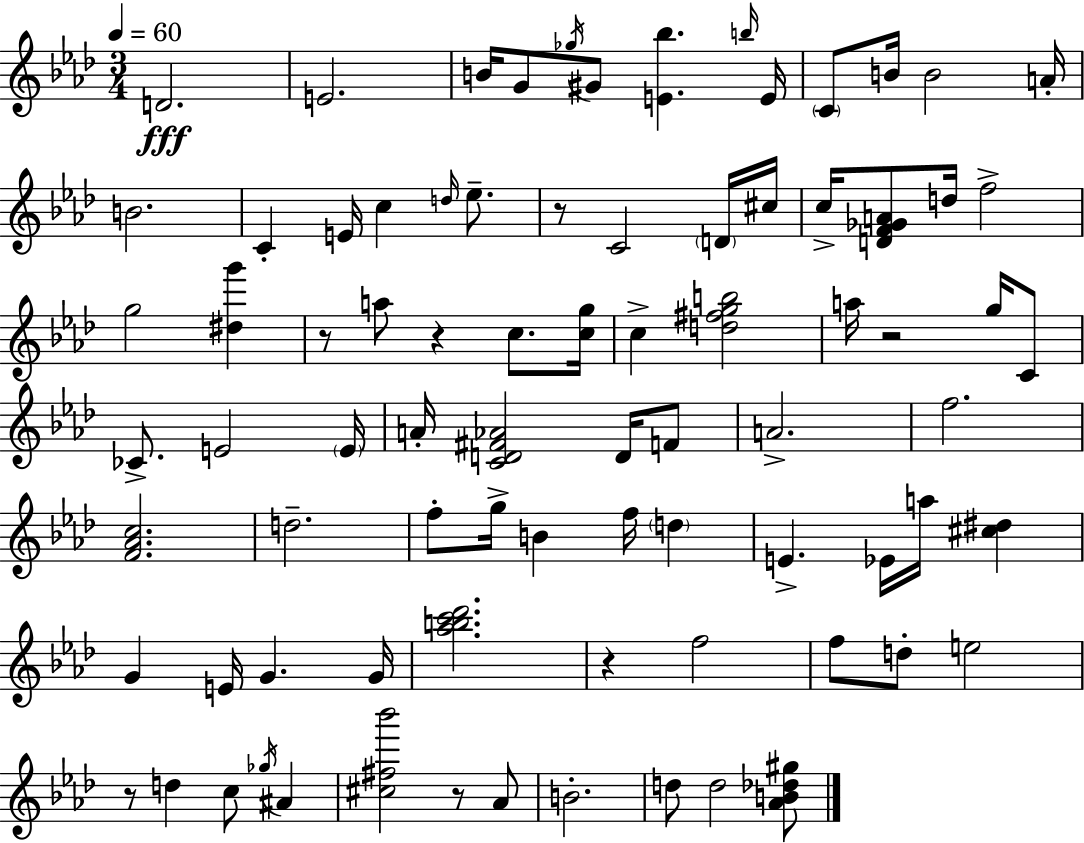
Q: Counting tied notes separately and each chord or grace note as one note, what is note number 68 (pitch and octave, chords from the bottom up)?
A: Gb5